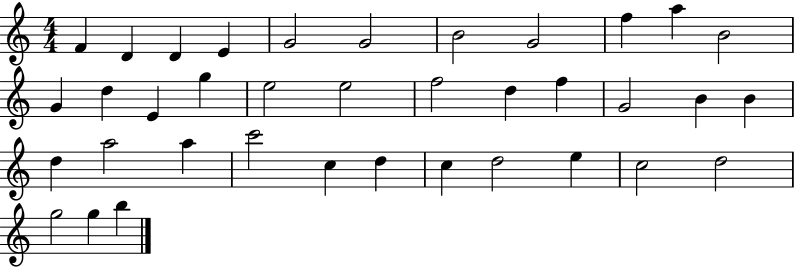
F4/q D4/q D4/q E4/q G4/h G4/h B4/h G4/h F5/q A5/q B4/h G4/q D5/q E4/q G5/q E5/h E5/h F5/h D5/q F5/q G4/h B4/q B4/q D5/q A5/h A5/q C6/h C5/q D5/q C5/q D5/h E5/q C5/h D5/h G5/h G5/q B5/q